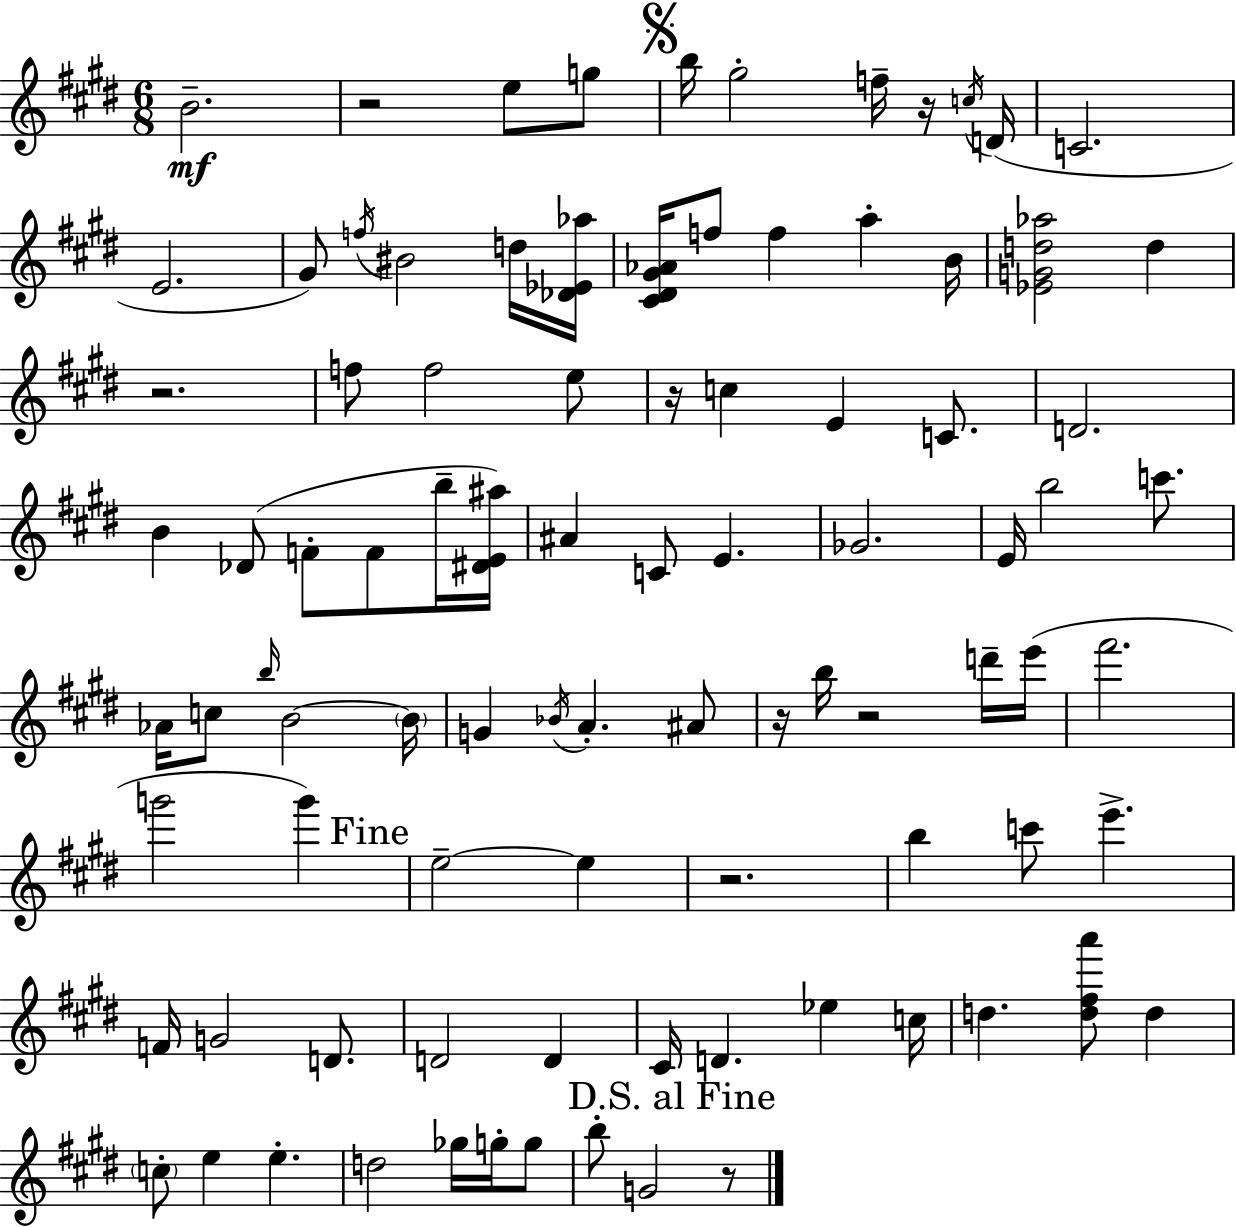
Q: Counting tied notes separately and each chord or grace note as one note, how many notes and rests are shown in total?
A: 91